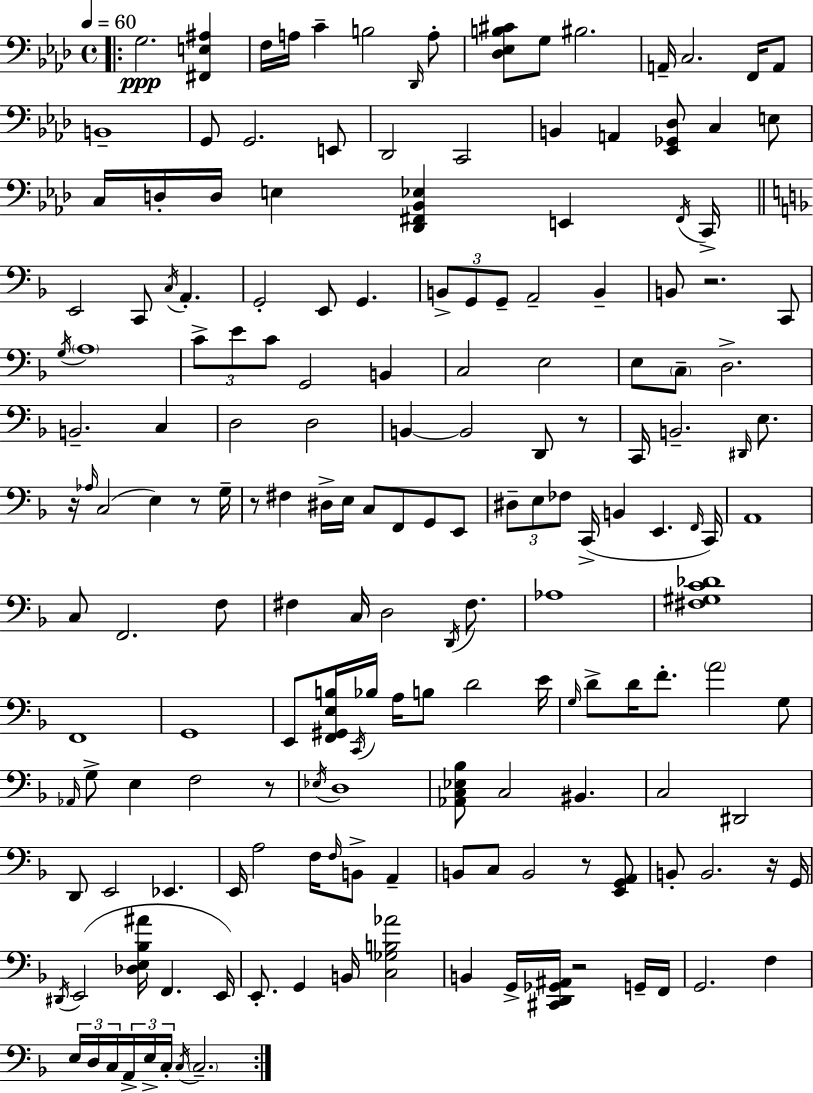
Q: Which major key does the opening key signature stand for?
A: Ab major